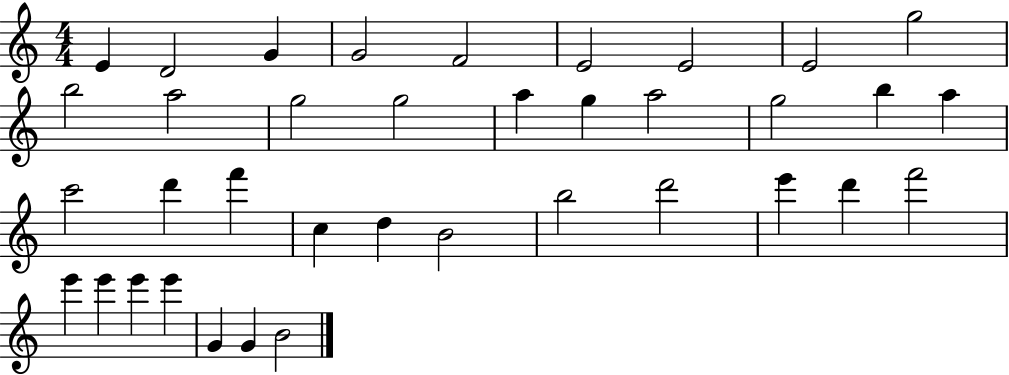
{
  \clef treble
  \numericTimeSignature
  \time 4/4
  \key c \major
  e'4 d'2 g'4 | g'2 f'2 | e'2 e'2 | e'2 g''2 | \break b''2 a''2 | g''2 g''2 | a''4 g''4 a''2 | g''2 b''4 a''4 | \break c'''2 d'''4 f'''4 | c''4 d''4 b'2 | b''2 d'''2 | e'''4 d'''4 f'''2 | \break e'''4 e'''4 e'''4 e'''4 | g'4 g'4 b'2 | \bar "|."
}